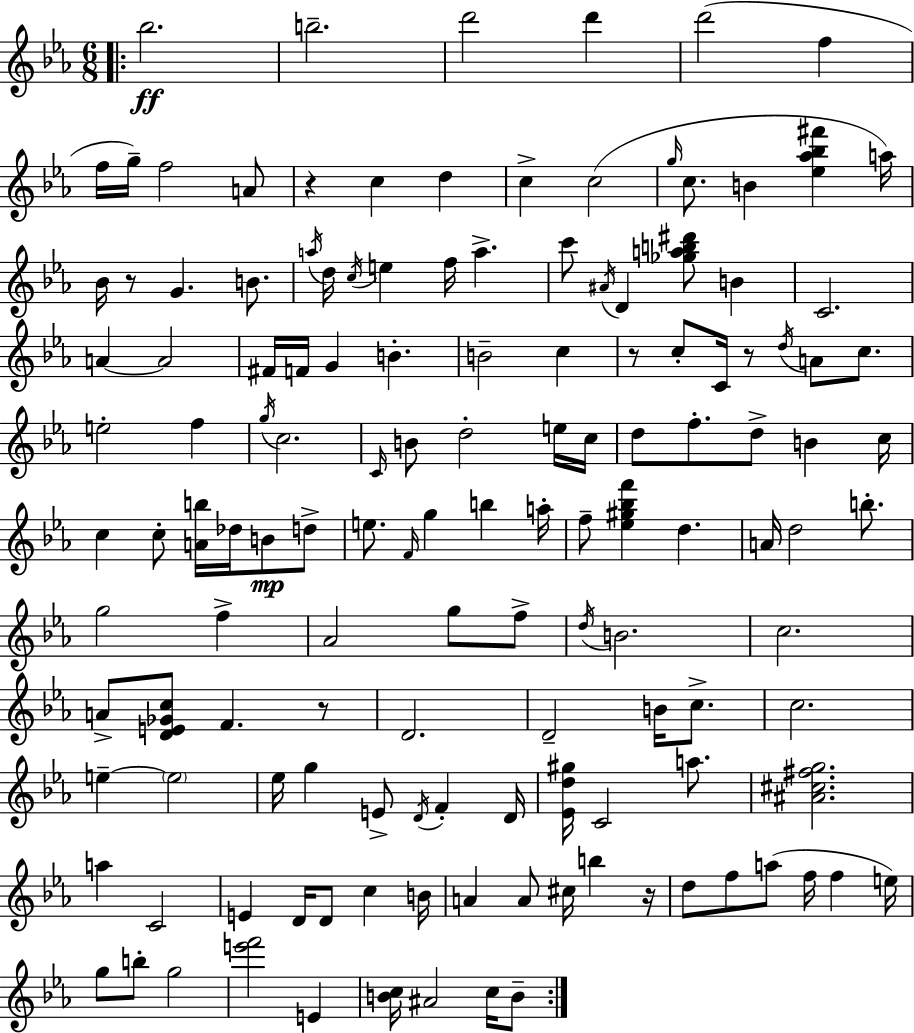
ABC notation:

X:1
T:
M:6/8
L:1/8
K:Eb
|: !ff!b6 | !tenuto!=b6 | d'4 d'2 | (d'4 f2 |
f/2 !tenuto!g/2) f4 =A | z2 c2 d2 | !accent!c2 (c4 | {g/2} c3/2 =B2 [ea_b^f']2 =a/2) |
B/2 z G3 =B3/2 | {/=a/2} d/2 {/c/2} =e2 f/2 !accent!=a3 | c' {/^A/2} D2 [_g=a=b^d'] =B2 | C6 |
=A2- =A4 | ^F/2 =F/2 G2 .=B3 | !tenuto!=B4 c2 | z .c C/2 z {/d/2} =A c3/2 |
.=e4 f2 | {/g/2} c6 | {C/2} =B .d4 =e/2 c/2 | d .f3/2 !accent!d =B2 c/2 |
c2 .c [=A=b]/2 _d/2 !mp!=B !accent!=d | =e3/2 {F/2} g2 =b2 .=a/2 | !tenuto!f [e^gbf']2 d3 | =A/2 d4 .=b3/2 |
g4 !accent!f2 | A4 g !accent!f | {/d/2} =B6 | c6 |
!accent!=A [D=E_Gc] F3 z | D6 | !tenuto!D4 =B/2 !accent!c3/2 | c6 |
!tenuto!=e2- =e4 | e/2 g2 !accent!=E {/D/2} .F2 D/2 | [Ed^g]/2 C4 =a3/2 | [^A^c^fg]6 |
=a2 C4 | =E2 D/2 D c2 =B/2 | =A2 =A ^c/2 =b2 z/2 | d f (=a f/2 f2 =e/2) |
g .=b g4 | [=e'f']4 =E2 | [=Bc]/2 ^A4 c/2 !tenuto!=B :|